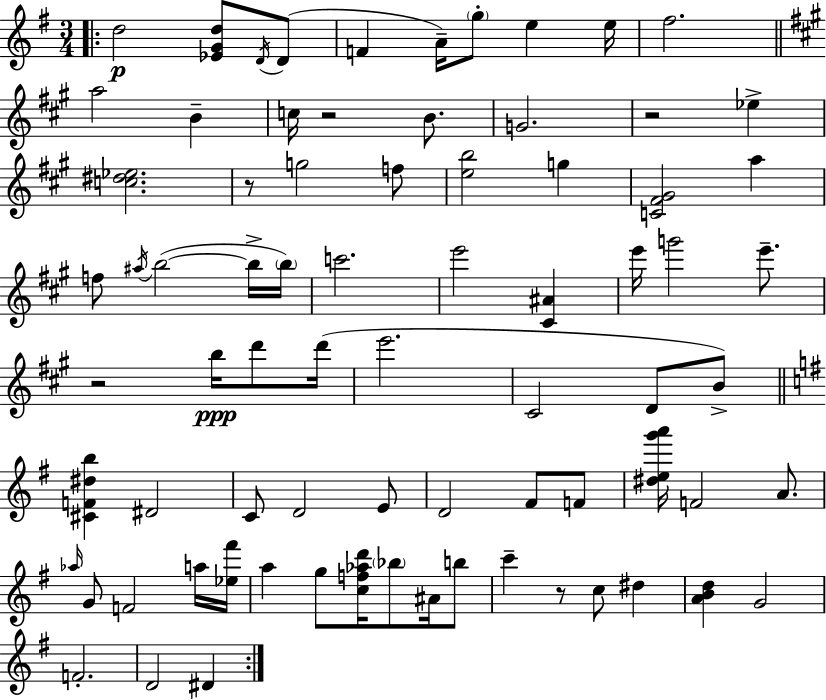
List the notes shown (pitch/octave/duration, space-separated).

D5/h [Eb4,G4,D5]/e {D4/s} D4/e F4/q A4/s G5/e E5/q E5/s F#5/h. A5/h B4/q C5/s R/h B4/e. G4/h. R/h Eb5/q [C5,D#5,Eb5]/h. R/e G5/h F5/e [E5,B5]/h G5/q [C4,F#4,G#4]/h A5/q F5/e {A#5/s} B5/h B5/s B5/s C6/h. E6/h [C#4,A#4]/q E6/s G6/h E6/e. R/h B5/s D6/e D6/s E6/h. C#4/h D4/e B4/e [C#4,F4,D#5,B5]/q D#4/h C4/e D4/h E4/e D4/h F#4/e F4/e [D#5,E5,G6,A6]/s F4/h A4/e. {Ab5/s} G4/e F4/h A5/s [Eb5,F#6]/s A5/q G5/e [C5,F5,Ab5,D6]/s Bb5/e A#4/s B5/e C6/q R/e C5/e D#5/q [A4,B4,D5]/q G4/h F4/h. D4/h D#4/q